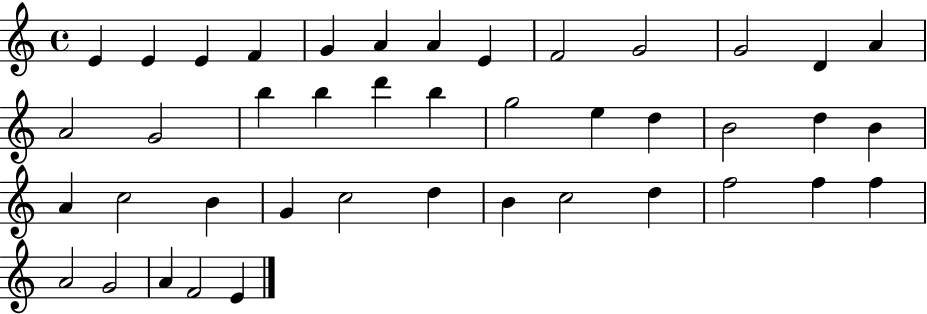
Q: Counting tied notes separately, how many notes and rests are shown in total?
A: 42